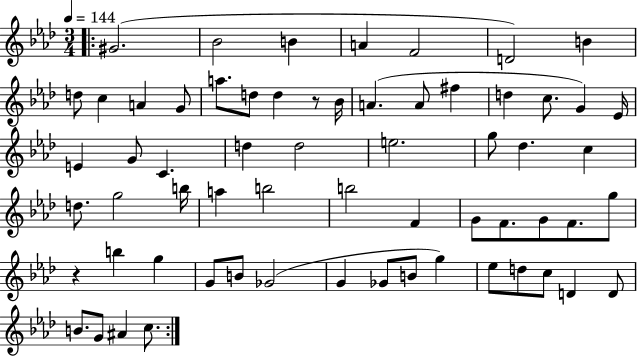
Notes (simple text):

G#4/h. Bb4/h B4/q A4/q F4/h D4/h B4/q D5/e C5/q A4/q G4/e A5/e. D5/e D5/q R/e Bb4/s A4/q. A4/e F#5/q D5/q C5/e. G4/q Eb4/s E4/q G4/e C4/q. D5/q D5/h E5/h. G5/e Db5/q. C5/q D5/e. G5/h B5/s A5/q B5/h B5/h F4/q G4/e F4/e. G4/e F4/e. G5/e R/q B5/q G5/q G4/e B4/e Gb4/h G4/q Gb4/e B4/e G5/q Eb5/e D5/e C5/e D4/q D4/e B4/e. G4/e A#4/q C5/e.